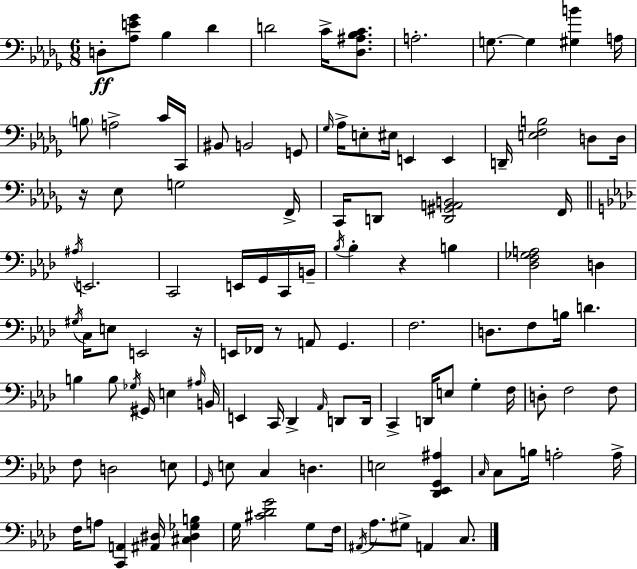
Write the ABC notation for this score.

X:1
T:
M:6/8
L:1/8
K:Bbm clef=bass
!ff!.=D, [A,=EG] B,2 _D2 | =D4 !accent!C/2 [_D,^A,B,C]3/2 | .=A,6 | =G,3/2- =G,2 [^G,=B]2 =A,/2 |
=B, !accent!=A,4 C/2 C,,/2 | ^B,, =B,,4 =G,, | {G,/2} !accent!A,/2 .=E, ^E,/2 =E,,2 =E,,2 | !tenuto!=D,,/2 [=E,F,=B,]4 =D, =D,/2 |
z/2 E, =G,4 !accent!F,,/2 | C,,/2 =D,, [=D,,^G,,=A,,=B,,]4 F,,/2 ||
K:Fm clef=bass
{/^A,/2} =E,,6 | C,,4 =E,,/2 G,,/2 C,,/2 !tenuto!=B,,/2 | {/B,/2} .B,2 z2 =B,2 | [D,F,_G,=A,]4 =D,2 |
{/^G,/2} C,/2 =E, =E,,4 z/2 | =E,,/2 _F,,/2 z =A,, G,,3 | F,6 | =D,3/2 F, =B,/2 =D3 |
=B,2 =B, {/_G,/2} ^G,,/2 =E,2 {^A,/2} =B,,/2 | =E,,2 C,,/2 !accent!D,,2 {A,,/2} =D,, =D,,/2 | !accent!C,,2 =D,,/2 =E, .G,2 F,/2 | .=D, F,4 F, |
F, =D,4 =E, | {G,,/2} =E, C,2 =D,3 | =E,4 [D,,_E,,G,,^A,]2 | {C,/2} C, =B,/2 .=A,4 !accent!=A,/2 |
F,/2 =A, [C,,=A,,]2 [^A,,^D,]/2 [^C,^D,_G,=B,]2 | G,/2 [^CDG]4 G, F,/2 | {/^A,,/2} _A,3/2 !accent!^G, =A,,2 C,3/2 |]